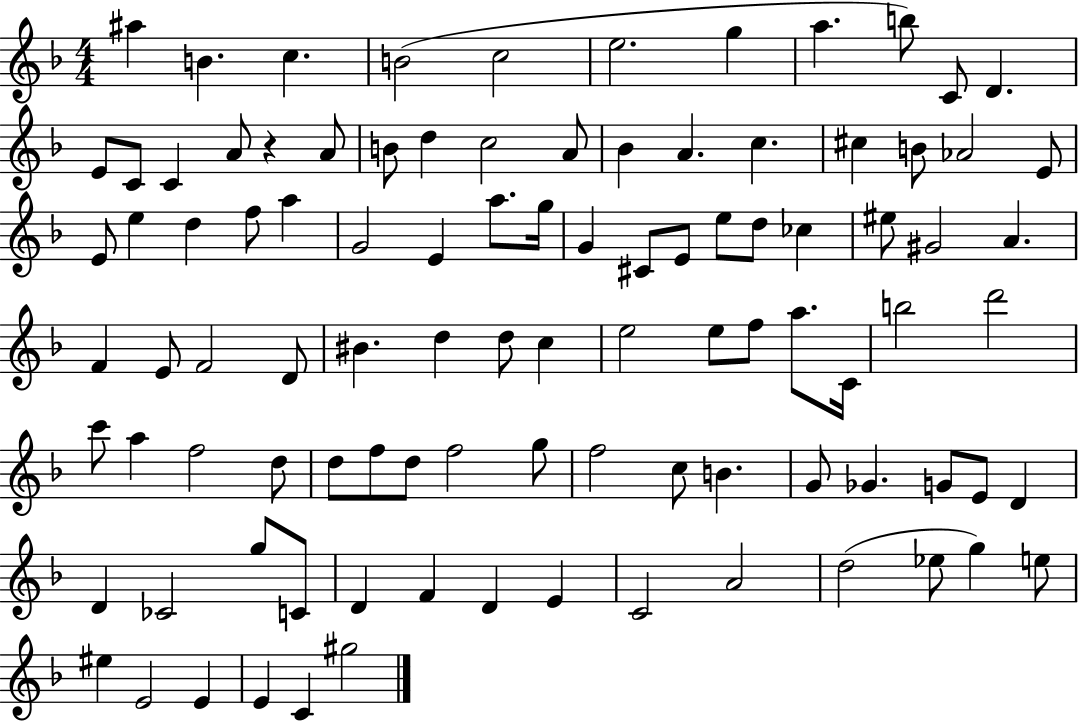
{
  \clef treble
  \numericTimeSignature
  \time 4/4
  \key f \major
  ais''4 b'4. c''4. | b'2( c''2 | e''2. g''4 | a''4. b''8) c'8 d'4. | \break e'8 c'8 c'4 a'8 r4 a'8 | b'8 d''4 c''2 a'8 | bes'4 a'4. c''4. | cis''4 b'8 aes'2 e'8 | \break e'8 e''4 d''4 f''8 a''4 | g'2 e'4 a''8. g''16 | g'4 cis'8 e'8 e''8 d''8 ces''4 | eis''8 gis'2 a'4. | \break f'4 e'8 f'2 d'8 | bis'4. d''4 d''8 c''4 | e''2 e''8 f''8 a''8. c'16 | b''2 d'''2 | \break c'''8 a''4 f''2 d''8 | d''8 f''8 d''8 f''2 g''8 | f''2 c''8 b'4. | g'8 ges'4. g'8 e'8 d'4 | \break d'4 ces'2 g''8 c'8 | d'4 f'4 d'4 e'4 | c'2 a'2 | d''2( ees''8 g''4) e''8 | \break eis''4 e'2 e'4 | e'4 c'4 gis''2 | \bar "|."
}